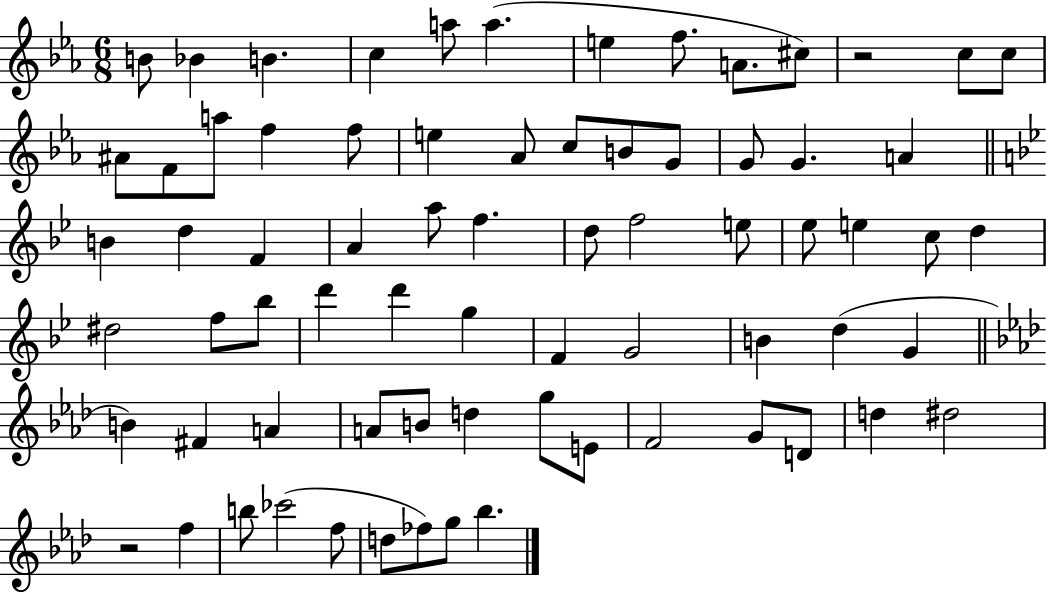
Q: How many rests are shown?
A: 2